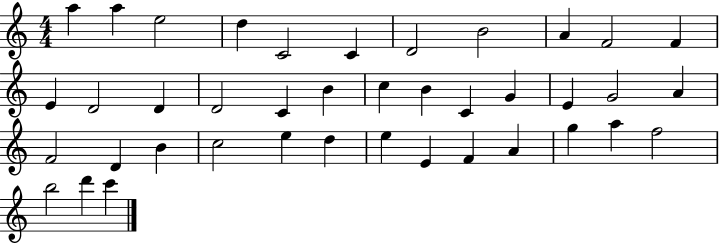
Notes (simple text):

A5/q A5/q E5/h D5/q C4/h C4/q D4/h B4/h A4/q F4/h F4/q E4/q D4/h D4/q D4/h C4/q B4/q C5/q B4/q C4/q G4/q E4/q G4/h A4/q F4/h D4/q B4/q C5/h E5/q D5/q E5/q E4/q F4/q A4/q G5/q A5/q F5/h B5/h D6/q C6/q